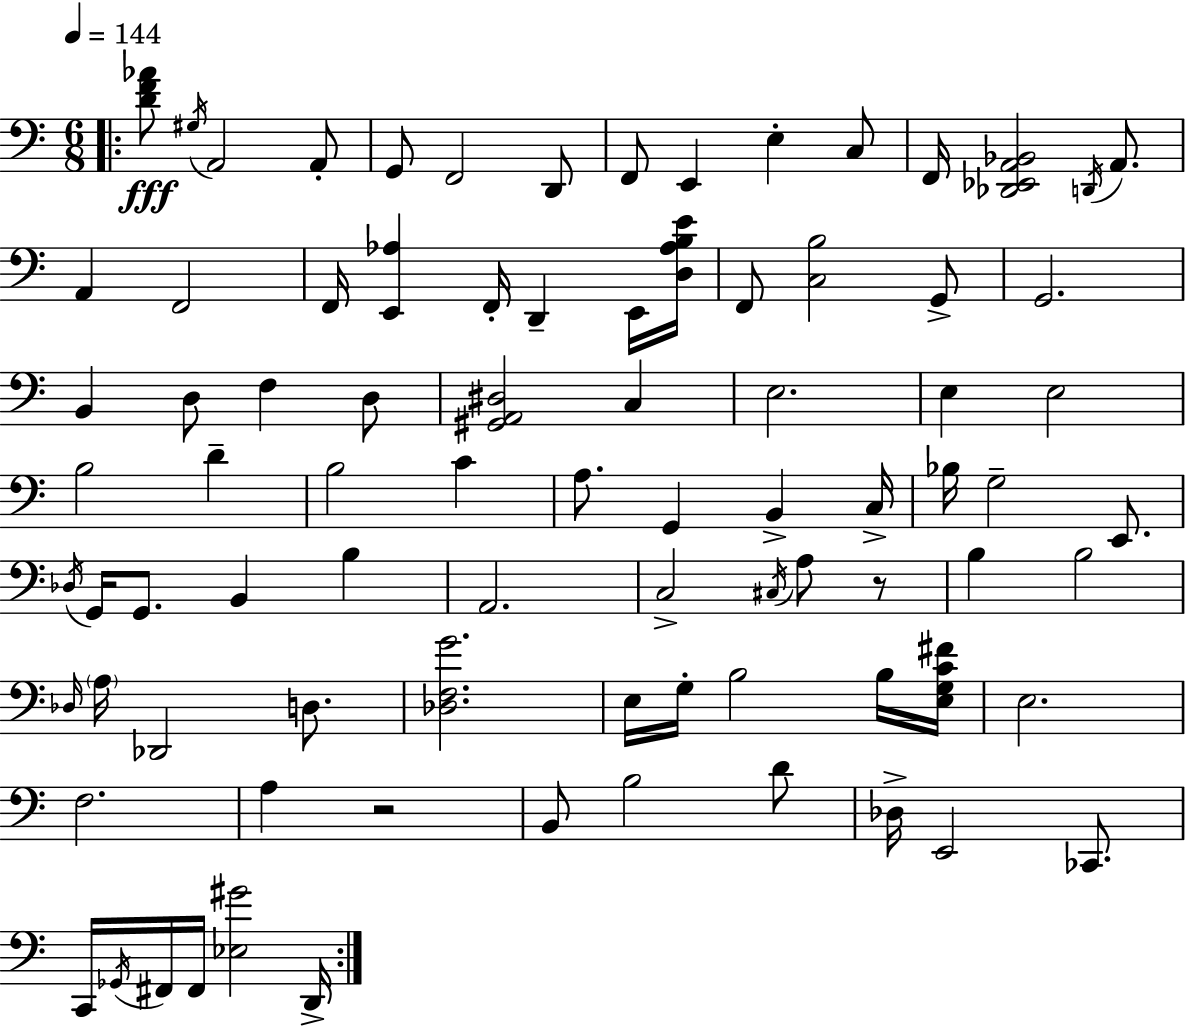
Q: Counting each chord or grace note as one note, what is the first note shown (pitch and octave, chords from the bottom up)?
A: [D4,F4,Ab4]